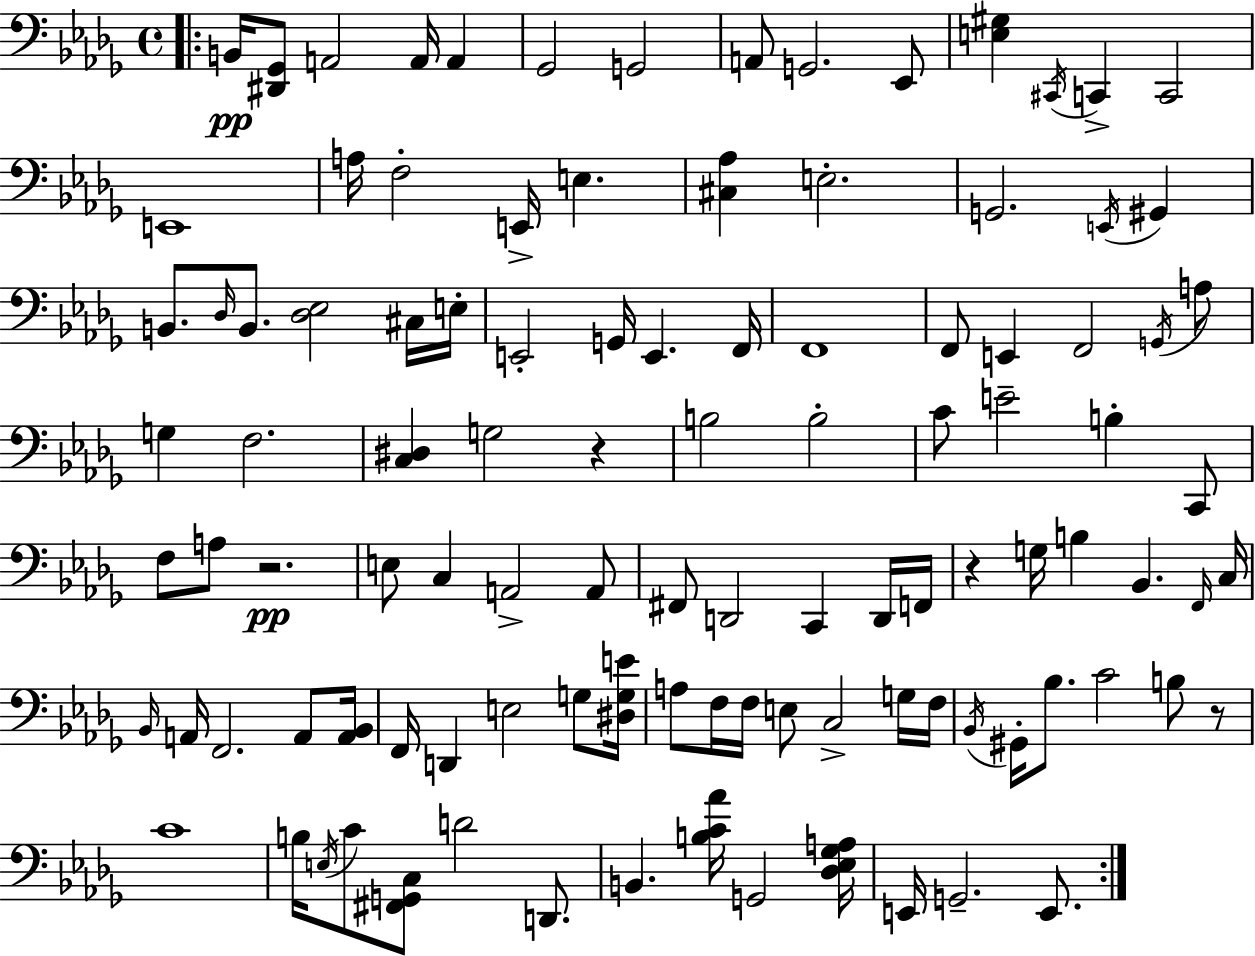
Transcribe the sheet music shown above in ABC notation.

X:1
T:
M:C
L:1/8
K:Bbm clef=bass
|: !pp!=B,,/2 [^D,,G,,] =A,,4 =A,,/2 =A,,2 | G,,4 =G,,4 | =A,, =G,,6 E,, | [=E,^G,]2 {/^C,,/2} !accent!=C,,2 =C,,4 |
=E,,8 | =A,/2 .F,4 !accent!=E,,/2 =E,3 | [^C,A,]2 .=E,6 | =G,,6 {/=E,,/2} ^G,,2 |
=B,,3/2 {D,/2} =B,,3/2 [D,E,]4 ^C,/2 .=E,/2 | .=E,,4 =G,,/2 =E,,3 F,,/2 | F,,8 | F,, =E,,2 F,,4 {/=G,,/2} =A, |
=G,2 F,6 | [C,^D,]2 =G,4 z2 | =B,4 .=B,4 | C !tenuto!=E4 .=B,2 C,, |
F, =A, !pp!z6 | =E, C,2 !accent!=A,,4 =A,, | ^F,, =D,,4 C,,2 =D,,/2 =F,,/2 | z2 =G,/2 =B,2 _B,,3 {F,,/2} C,/2 |
{B,,/2} =A,,/2 F,,6 =A,, [=A,,B,,]/2 | F,,/2 =D,,2 =E,4 =G, [^D,=G,=E]/2 | =A, F,/2 F,/2 =E, !accent!C,4 =G,/2 F,/2 | {/B,,/2} .^G,,/2 B,3/2 C4 =B, z |
C8 | =B,/2 {/=E,/2} C [^F,,=G,,C,] =D4 =D,,3/2 | =B,,3 [=B,CA]/2 =G,,4 [D,E,_G,=A,]/2 | =E,,/2 !tenuto!=G,,6 =E,,3/2 :|